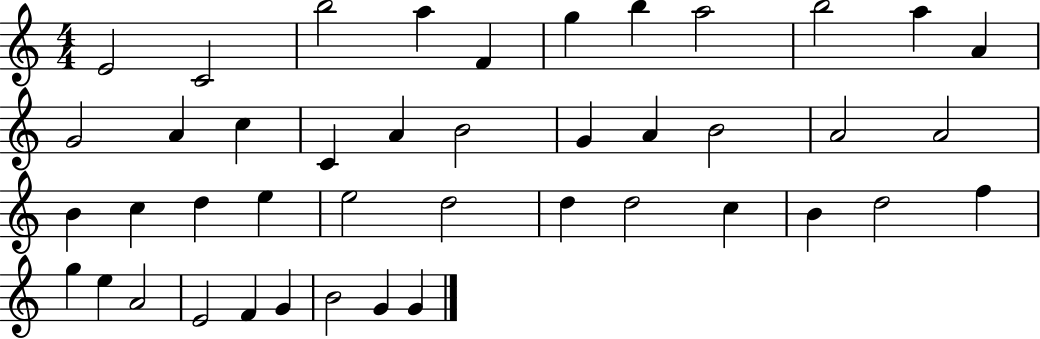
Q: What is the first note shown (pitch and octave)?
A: E4